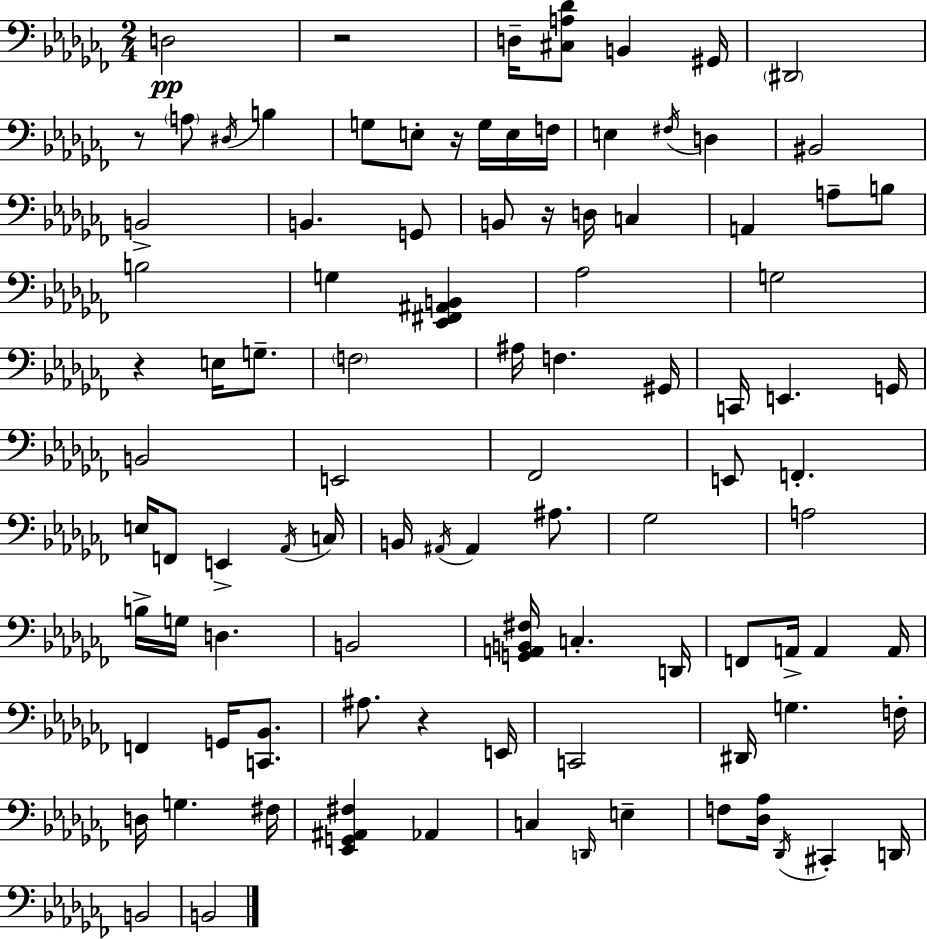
{
  \clef bass
  \numericTimeSignature
  \time 2/4
  \key aes \minor
  d2\pp | r2 | d16-- <cis a des'>8 b,4 gis,16 | \parenthesize dis,2 | \break r8 \parenthesize a8 \acciaccatura { dis16 } b4 | g8 e8-. r16 g16 e16 f16 | e4 \acciaccatura { fis16 } d4 | bis,2 | \break b,2-> | b,4. g,8 | b,8 r16 d16 c4 | a,4 a8-- b8 | \break b2 | g4 <ees, fis, ais, b,>4 | aes2 | g2 | \break r4 e16 g8.-- | \parenthesize f2 | ais16 f4. gis,16 | c,16 e,4. g,16 | \break b,2 | e,2 | fes,2 | e,8 f,4.-. | \break e16 f,8 e,4-> \acciaccatura { aes,16 } c16 | b,16 \acciaccatura { ais,16 } ais,4 ais8. | ges2 | a2 | \break b16-> g16 d4. | b,2 | <g, a, b, fis>16 c4.-. d,16 | f,8 a,16-> a,4 a,16 | \break f,4 g,16 <c, bes,>8. | ais8. r4 e,16 | c,2 | dis,16 g4. f16-. | \break d16 g4. fis16 | <ees, g, ais, fis>4 aes,4 | c4 \grace { d,16 } e4-- | f8 <des aes>16 \acciaccatura { des,16 } cis,4-. d,16 | \break b,2 | b,2 | \bar "|."
}